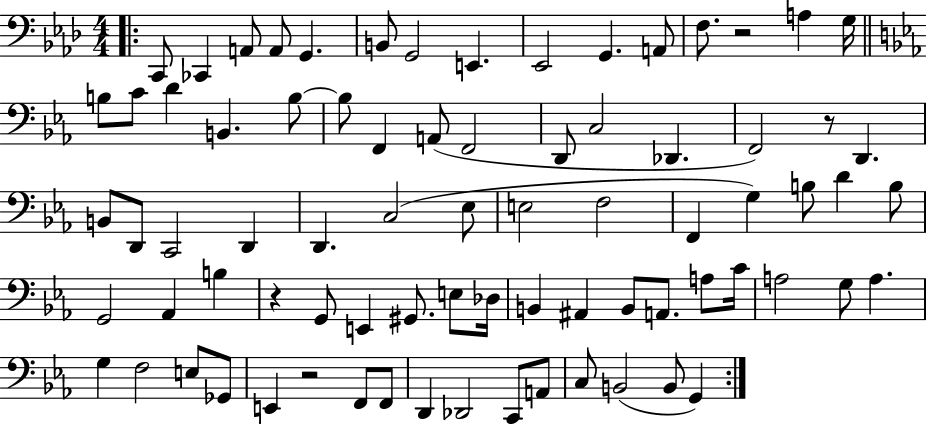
C2/e Cb2/q A2/e A2/e G2/q. B2/e G2/h E2/q. Eb2/h G2/q. A2/e F3/e. R/h A3/q G3/s B3/e C4/e D4/q B2/q. B3/e B3/e F2/q A2/e F2/h D2/e C3/h Db2/q. F2/h R/e D2/q. B2/e D2/e C2/h D2/q D2/q. C3/h Eb3/e E3/h F3/h F2/q G3/q B3/e D4/q B3/e G2/h Ab2/q B3/q R/q G2/e E2/q G#2/e. E3/e Db3/s B2/q A#2/q B2/e A2/e. A3/e C4/s A3/h G3/e A3/q. G3/q F3/h E3/e Gb2/e E2/q R/h F2/e F2/e D2/q Db2/h C2/e A2/e C3/e B2/h B2/e G2/q